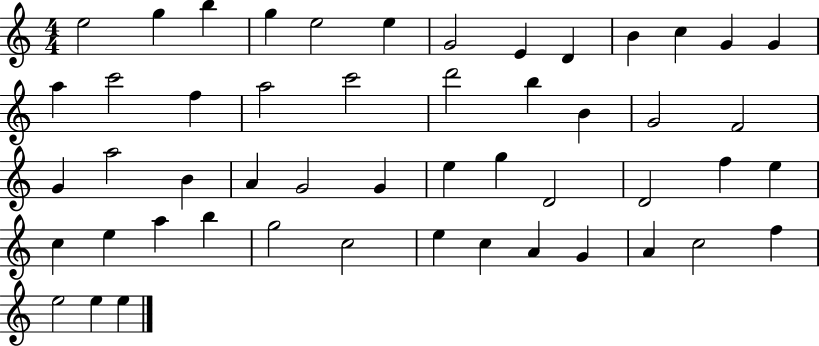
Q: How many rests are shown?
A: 0